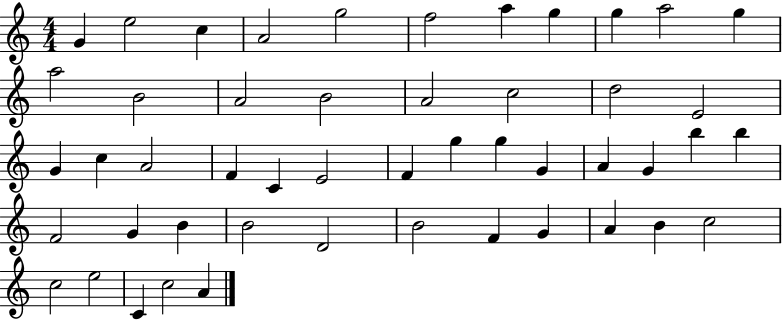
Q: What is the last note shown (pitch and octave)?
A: A4